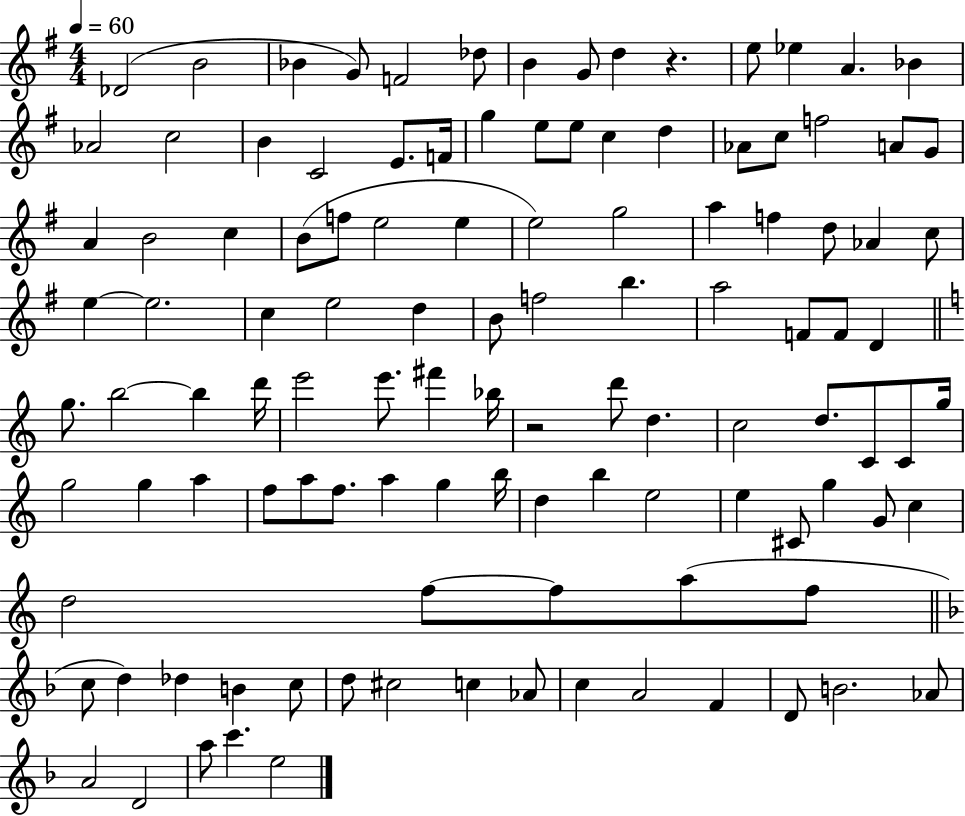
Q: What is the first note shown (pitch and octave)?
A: Db4